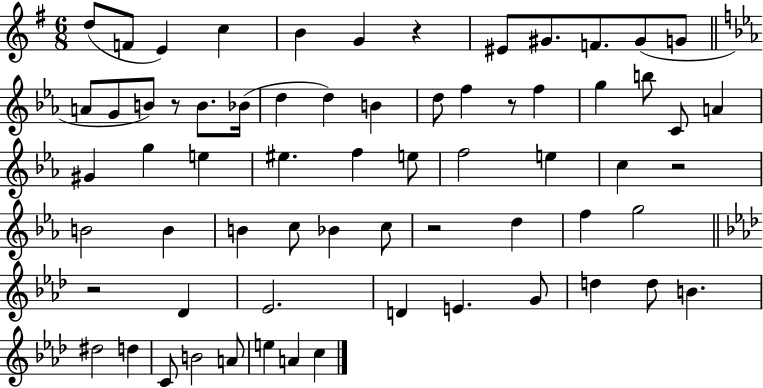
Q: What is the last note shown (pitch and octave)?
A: C5